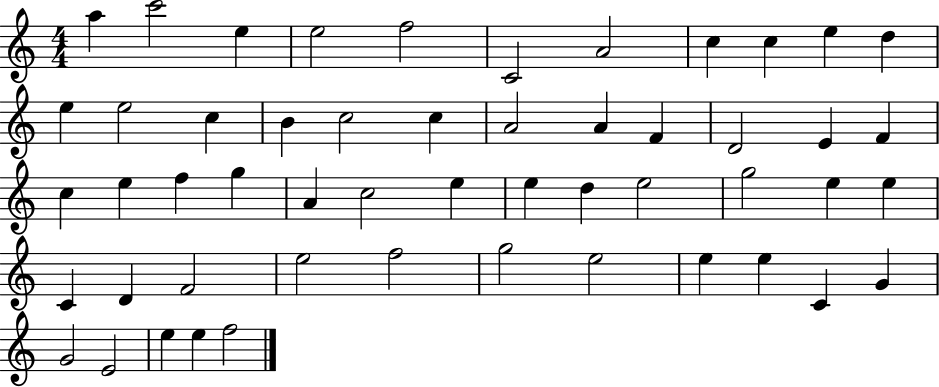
A5/q C6/h E5/q E5/h F5/h C4/h A4/h C5/q C5/q E5/q D5/q E5/q E5/h C5/q B4/q C5/h C5/q A4/h A4/q F4/q D4/h E4/q F4/q C5/q E5/q F5/q G5/q A4/q C5/h E5/q E5/q D5/q E5/h G5/h E5/q E5/q C4/q D4/q F4/h E5/h F5/h G5/h E5/h E5/q E5/q C4/q G4/q G4/h E4/h E5/q E5/q F5/h